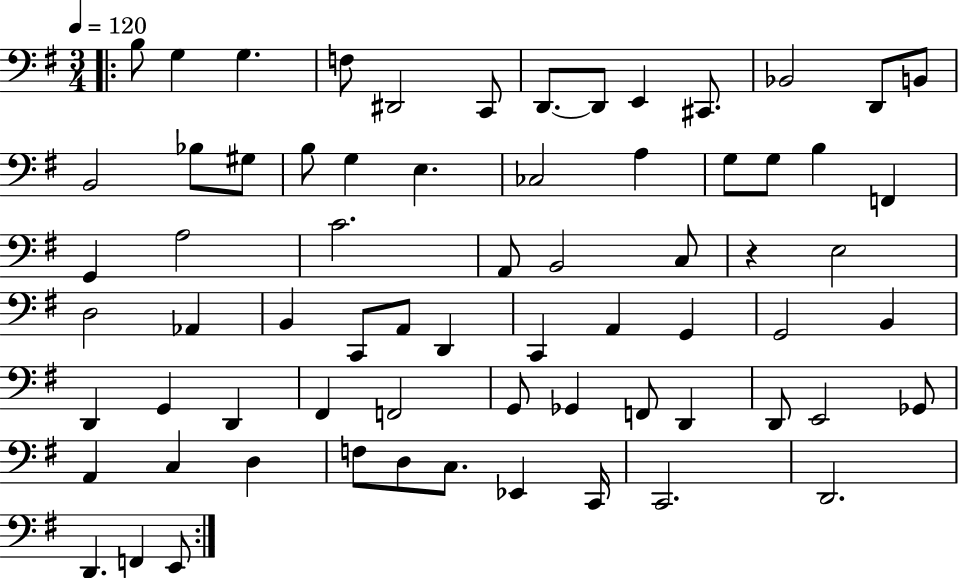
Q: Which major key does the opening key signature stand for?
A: G major